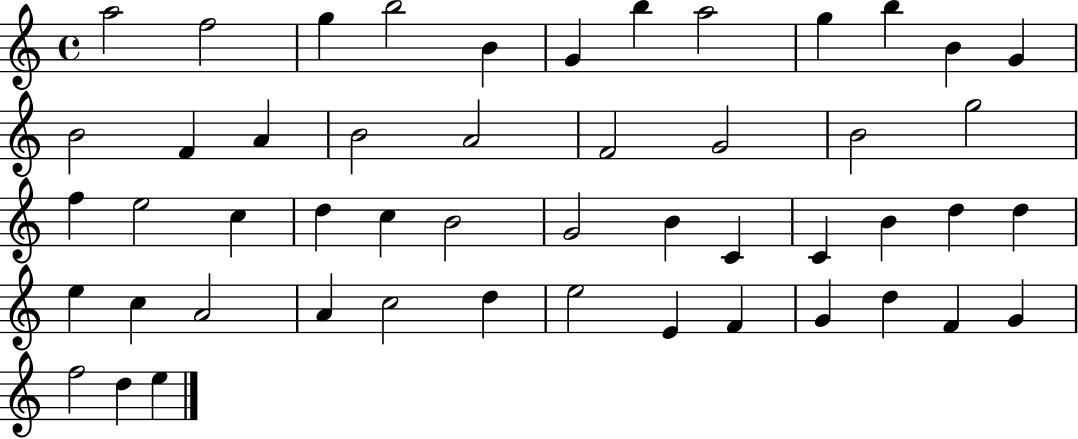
{
  \clef treble
  \time 4/4
  \defaultTimeSignature
  \key c \major
  a''2 f''2 | g''4 b''2 b'4 | g'4 b''4 a''2 | g''4 b''4 b'4 g'4 | \break b'2 f'4 a'4 | b'2 a'2 | f'2 g'2 | b'2 g''2 | \break f''4 e''2 c''4 | d''4 c''4 b'2 | g'2 b'4 c'4 | c'4 b'4 d''4 d''4 | \break e''4 c''4 a'2 | a'4 c''2 d''4 | e''2 e'4 f'4 | g'4 d''4 f'4 g'4 | \break f''2 d''4 e''4 | \bar "|."
}